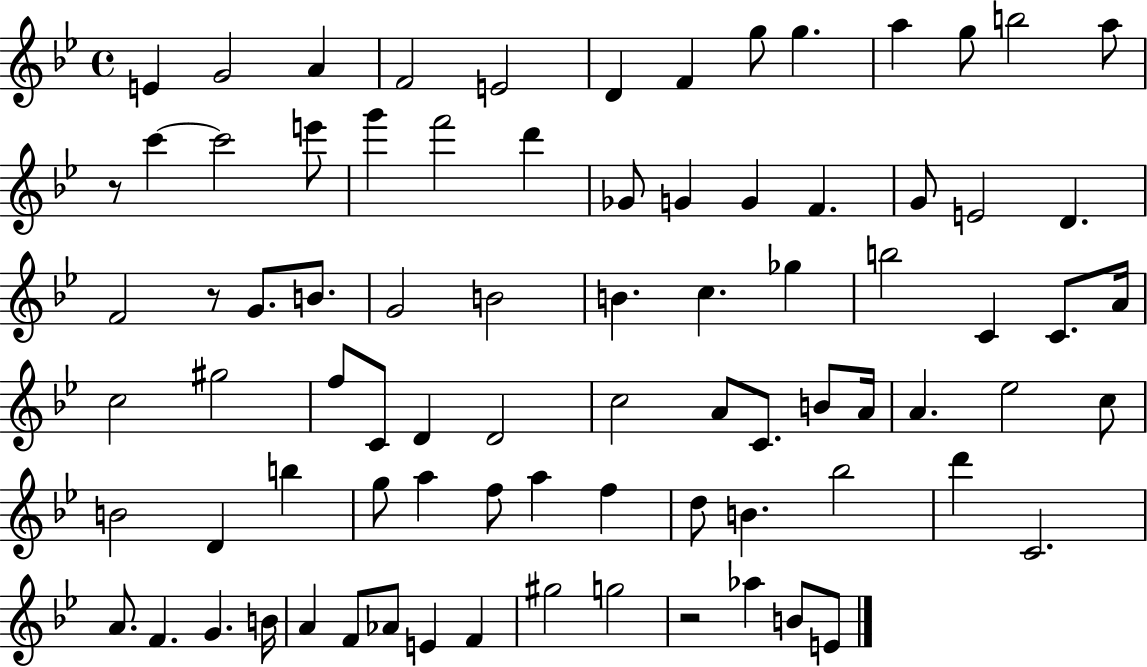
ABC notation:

X:1
T:
M:C
L:1/8
K:Bb
=E2 G4 A2 | F4 =E4 | D2 F2 g g3 | a2 g =b4 a |
z c'2- c'4 =e' | g'2 f'4 d'2 | _G =G2 =G2 F3 | G =E4 D3 |
F4 z G3/2 =B3/2 | G4 =B4 | =B3 c3 _g2 | =b4 C2 C3/2 A/2 |
c4 ^g4 | f C D2 D4 | c4 A C3/2 =B A/2 | A3 e4 c |
=B4 D2 =b2 | g a2 f a2 f2 | d =B3 _b4 | d'2 C6 |
A3/2 F3 G3 =B/2 | A2 F _A =E2 F2 | ^g4 =g4 | z4 _a2 =B =E |]